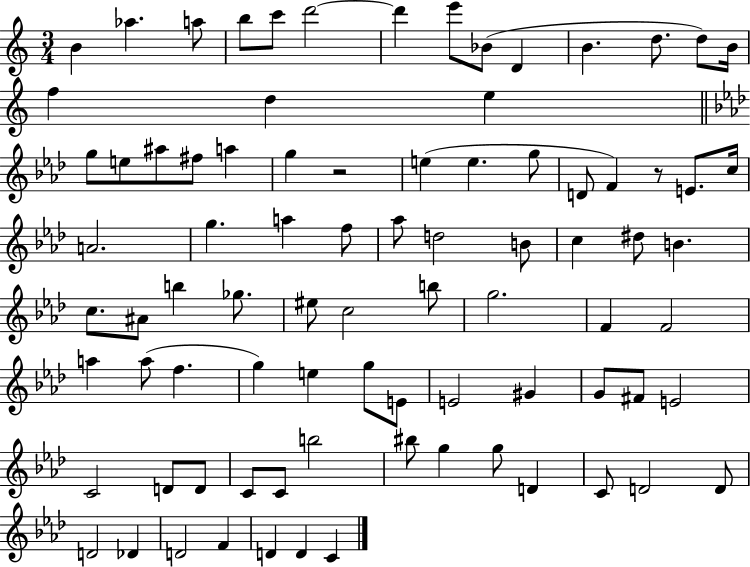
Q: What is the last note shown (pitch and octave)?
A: C4